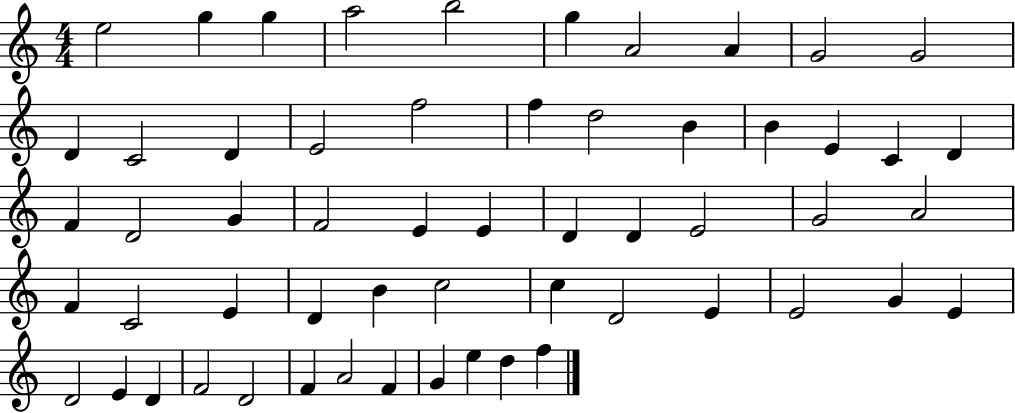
{
  \clef treble
  \numericTimeSignature
  \time 4/4
  \key c \major
  e''2 g''4 g''4 | a''2 b''2 | g''4 a'2 a'4 | g'2 g'2 | \break d'4 c'2 d'4 | e'2 f''2 | f''4 d''2 b'4 | b'4 e'4 c'4 d'4 | \break f'4 d'2 g'4 | f'2 e'4 e'4 | d'4 d'4 e'2 | g'2 a'2 | \break f'4 c'2 e'4 | d'4 b'4 c''2 | c''4 d'2 e'4 | e'2 g'4 e'4 | \break d'2 e'4 d'4 | f'2 d'2 | f'4 a'2 f'4 | g'4 e''4 d''4 f''4 | \break \bar "|."
}